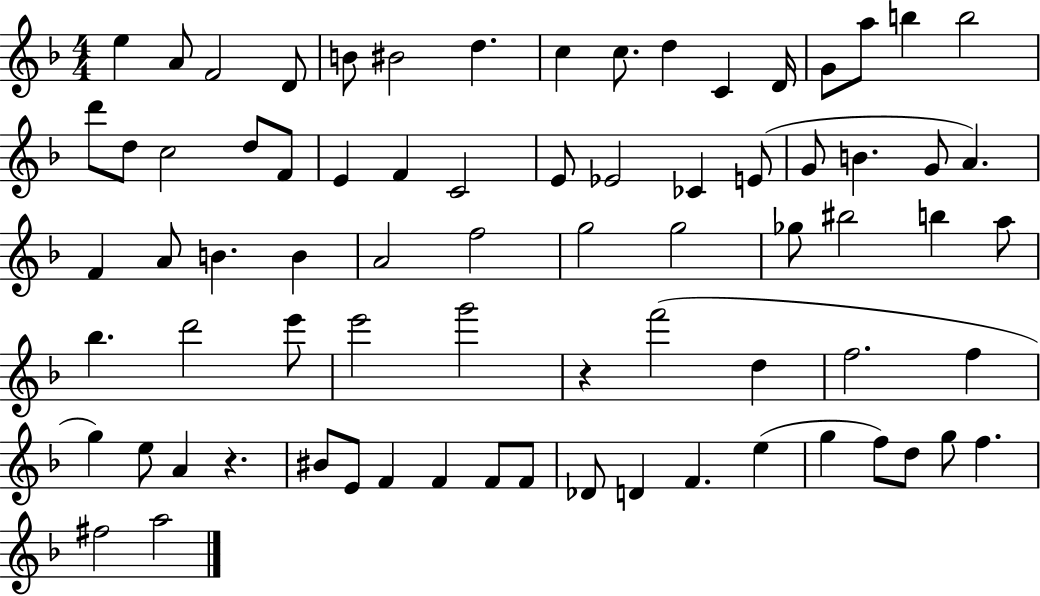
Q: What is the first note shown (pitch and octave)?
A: E5